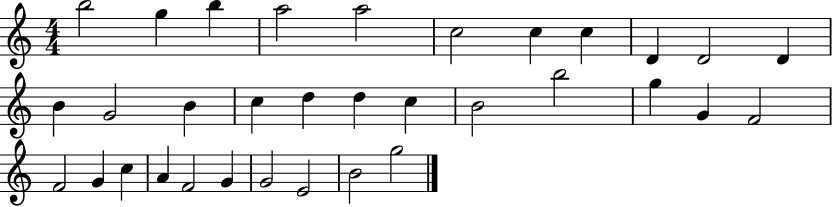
B5/h G5/q B5/q A5/h A5/h C5/h C5/q C5/q D4/q D4/h D4/q B4/q G4/h B4/q C5/q D5/q D5/q C5/q B4/h B5/h G5/q G4/q F4/h F4/h G4/q C5/q A4/q F4/h G4/q G4/h E4/h B4/h G5/h